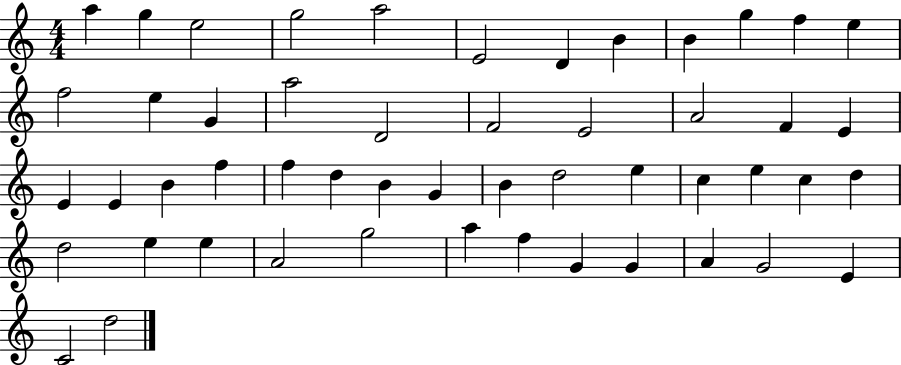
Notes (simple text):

A5/q G5/q E5/h G5/h A5/h E4/h D4/q B4/q B4/q G5/q F5/q E5/q F5/h E5/q G4/q A5/h D4/h F4/h E4/h A4/h F4/q E4/q E4/q E4/q B4/q F5/q F5/q D5/q B4/q G4/q B4/q D5/h E5/q C5/q E5/q C5/q D5/q D5/h E5/q E5/q A4/h G5/h A5/q F5/q G4/q G4/q A4/q G4/h E4/q C4/h D5/h